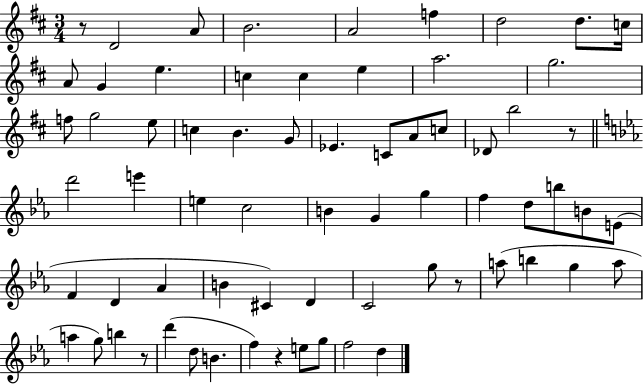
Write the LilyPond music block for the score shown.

{
  \clef treble
  \numericTimeSignature
  \time 3/4
  \key d \major
  r8 d'2 a'8 | b'2. | a'2 f''4 | d''2 d''8. c''16 | \break a'8 g'4 e''4. | c''4 c''4 e''4 | a''2. | g''2. | \break f''8 g''2 e''8 | c''4 b'4. g'8 | ees'4. c'8 a'8 c''8 | des'8 b''2 r8 | \break \bar "||" \break \key c \minor d'''2 e'''4 | e''4 c''2 | b'4 g'4 g''4 | f''4 d''8 b''8 b'8 e'8( | \break f'4 d'4 aes'4 | b'4 cis'4) d'4 | c'2 g''8 r8 | a''8( b''4 g''4 a''8 | \break a''4 g''8) b''4 r8 | d'''4( d''8 b'4. | f''4) r4 e''8 g''8 | f''2 d''4 | \break \bar "|."
}